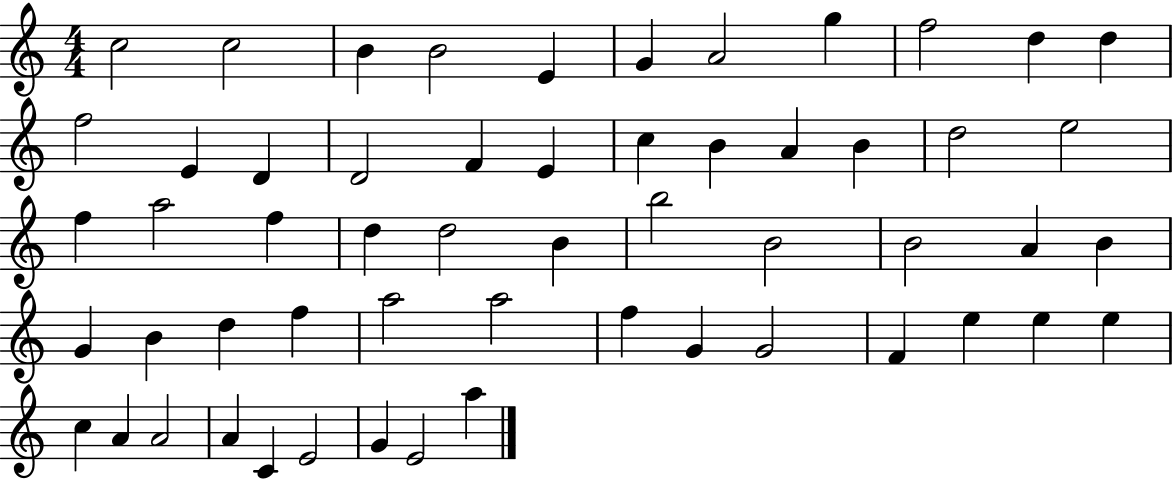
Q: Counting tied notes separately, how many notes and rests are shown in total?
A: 56